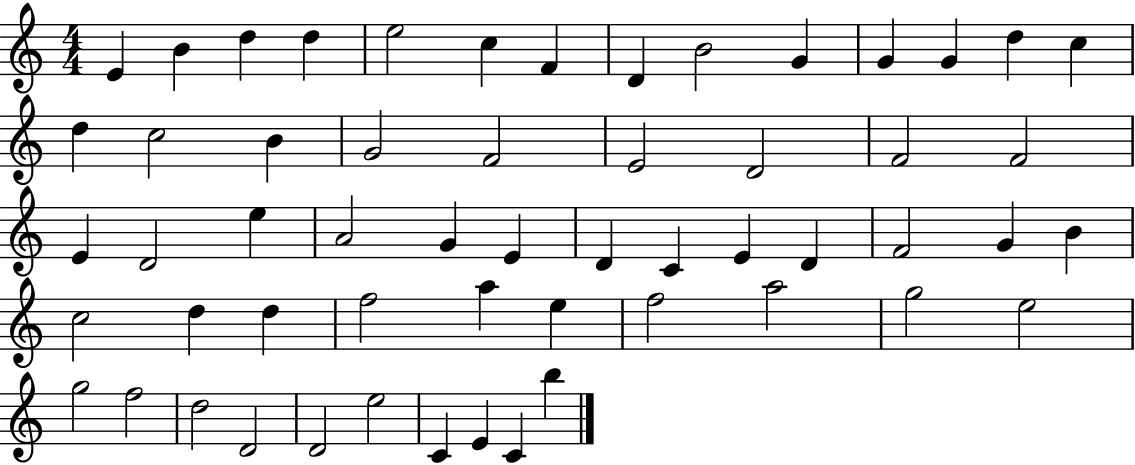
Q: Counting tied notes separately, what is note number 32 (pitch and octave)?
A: E4